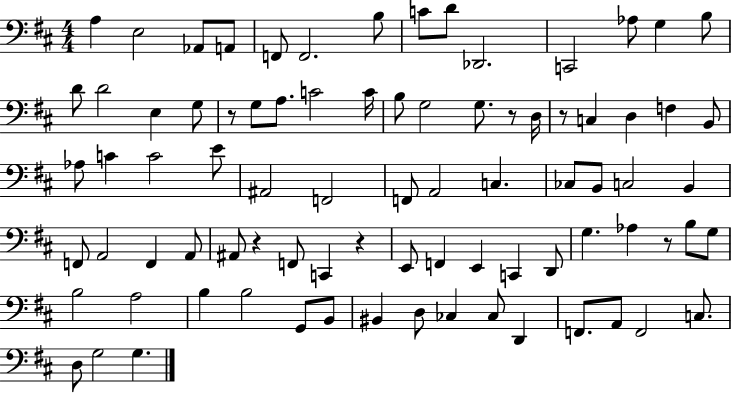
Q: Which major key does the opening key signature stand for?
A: D major